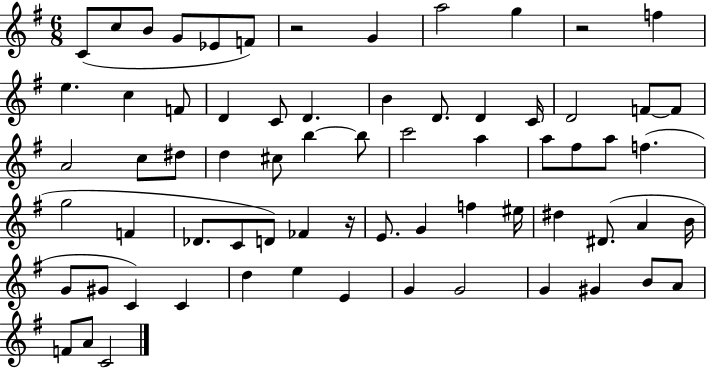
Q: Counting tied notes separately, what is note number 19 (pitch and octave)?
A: D4